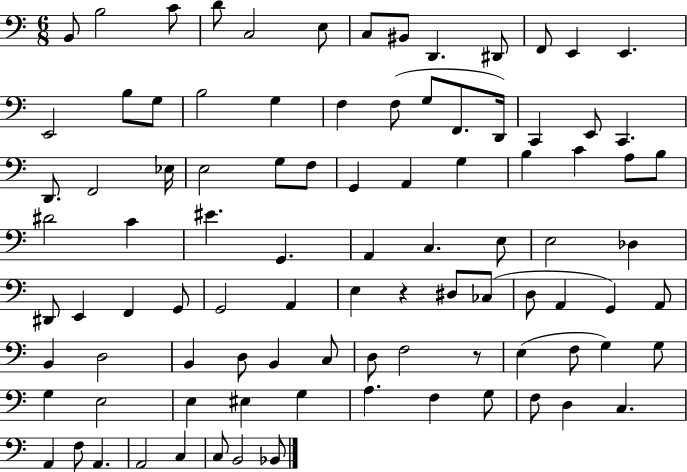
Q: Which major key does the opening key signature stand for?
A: C major